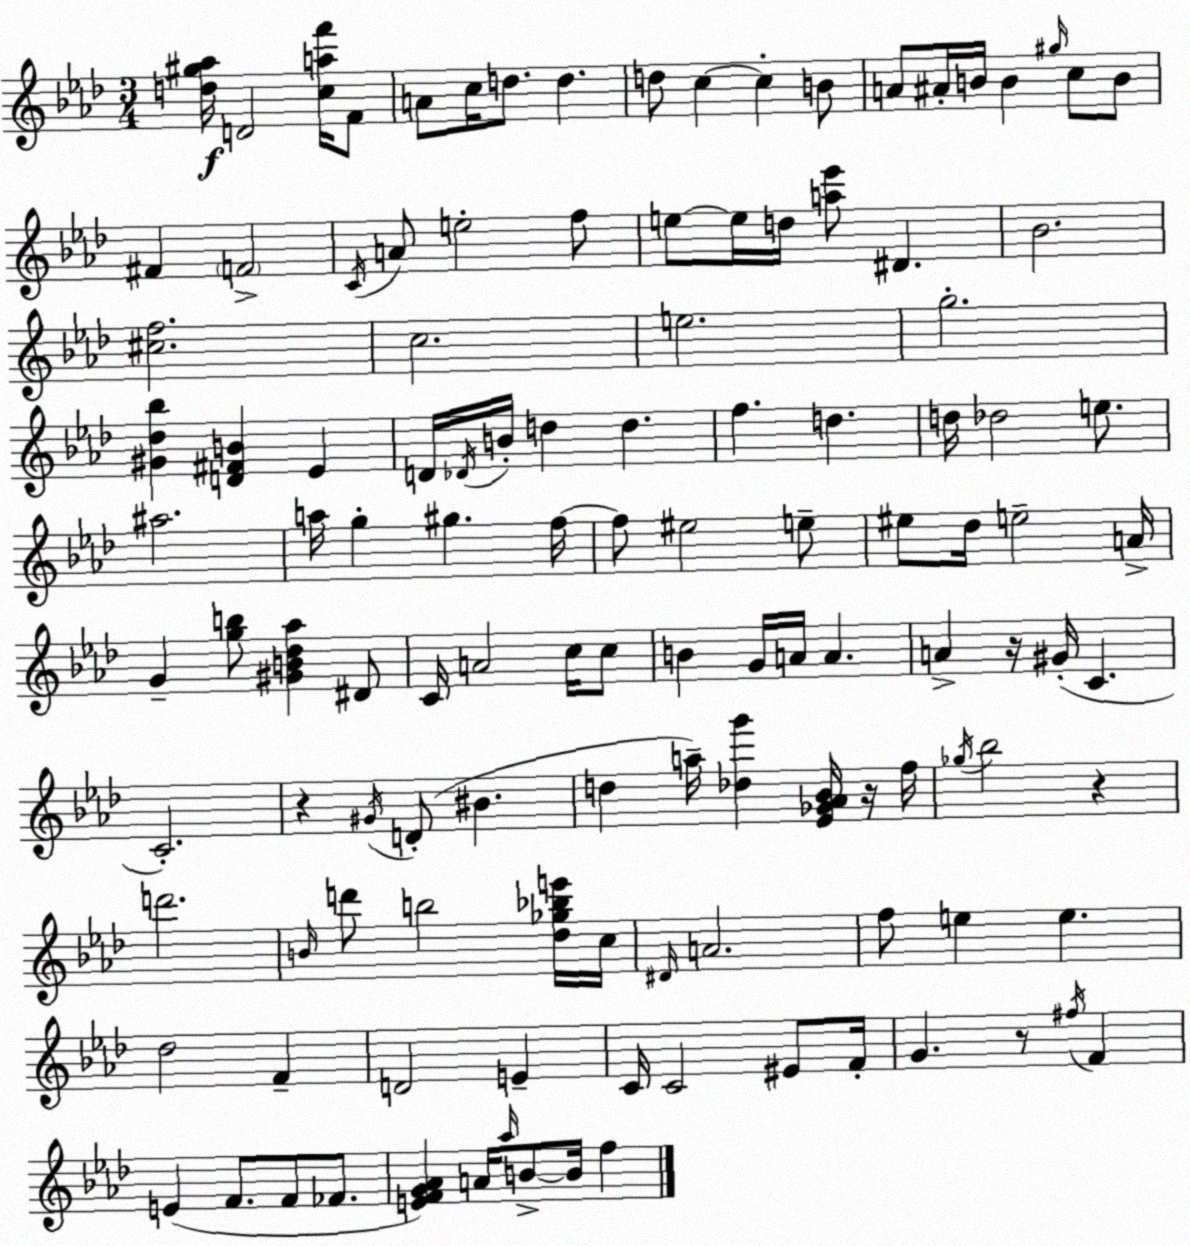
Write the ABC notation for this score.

X:1
T:
M:3/4
L:1/8
K:Ab
!f![=d^ga]/2 =D4 [c=af']/2 F | =A c/2 =d3/2 =d3 | =d c2- .c2 =B | =A .^A/2 =B/2 =B2 {^g/2} c =B |
^F2 !accent!=F4 | {/C/2} =A .=e4 f | =e- =e/2 =d/2 [=a_e'] ^D3 | B6 |
[^cf]6 | c6 | =e6 | .g6 |
[^Gdb]2 [=D^F=B]2 E2 | =D/2 {/_D/2} .=B/2 =d2 =d3 | f3 =d3 | =d/2 _d4 =e3/2 |
^a6 | =a/2 .g2 ^g3 f/2- | f ^e4 !tenuto!=e | ^e d/2 !tenuto!=e4 !accent!=A/2 |
!tenuto!G2 [g=b] [^G=Bda]2 ^D | C/2 =A4 c/2 c | =B2 G/2 =A/2 =A3 | !accent!=A2 z/2 (.^G/2 C3 |
.C6) | z2 {/^G/2} (.=D ^B3 | =d2 !tenuto!=a/2) [_dg']2 [E_G_AB]/2 z/2 f/2 | {/_g/2} b4 z2 |
=d'6 | {=B/2} =d' =b4 [_d_g_b=e']/2 c/2 | {^D/2} =A6 | f =e2 =e3 |
d4 !tenuto!F2 | =D4 !tenuto!=E2 | C/2 C4 ^E .F/2 | G3 z {/^f/2} =F2 |
(=E2 F3/2 F _F3/2 | [=EFGA]2) =A/2 {_a/2} !accent!=B- =B/2 f2 |]